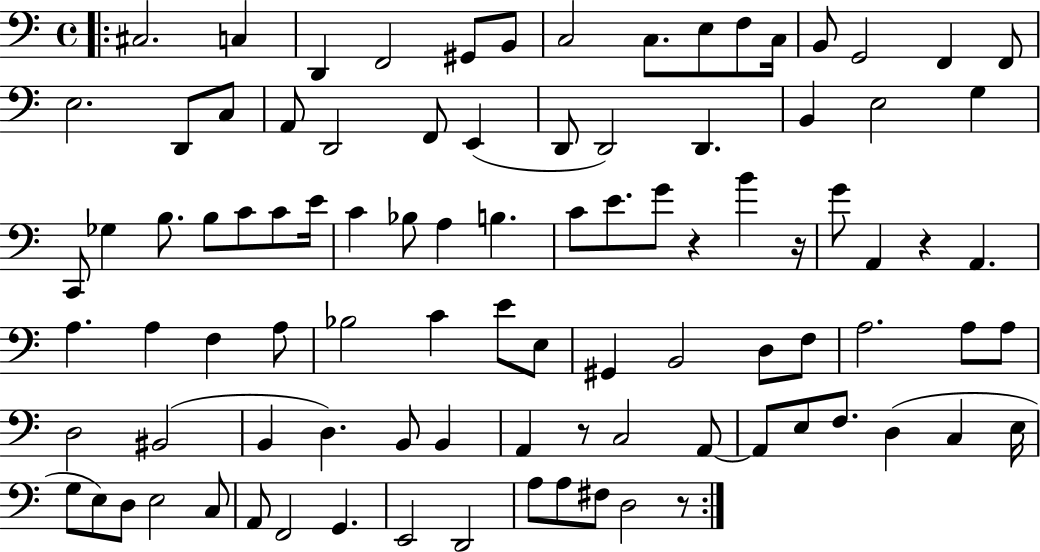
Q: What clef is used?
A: bass